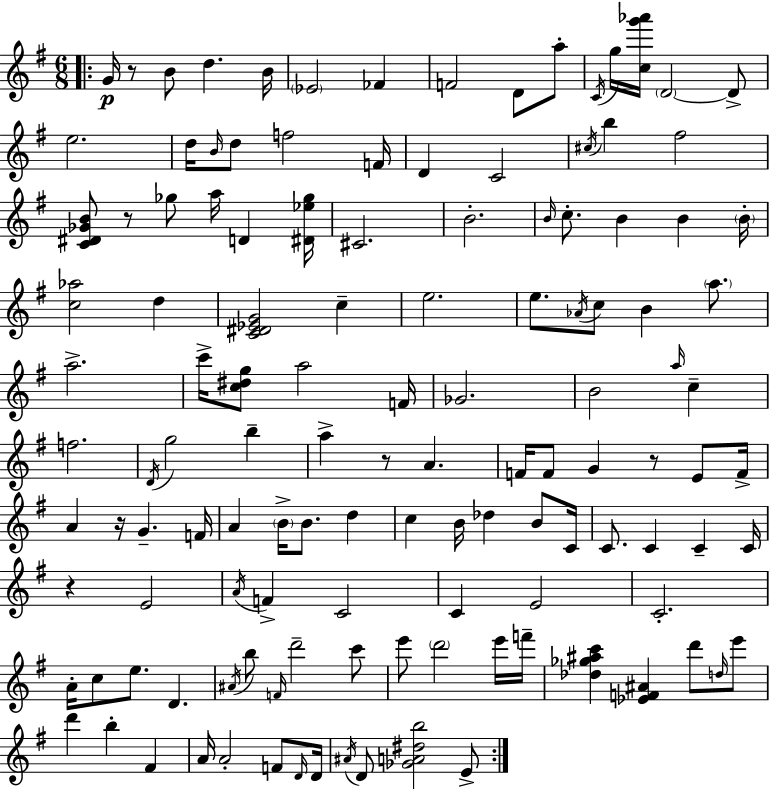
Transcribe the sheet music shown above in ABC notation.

X:1
T:
M:6/8
L:1/8
K:Em
|: !p!G/2 z B d3 B/2 | _E4 _F2 | =F4 D .a | {/C/2} g/2 [cg'_a']/2 D4- !accent!D |
e6 | d/2 {B/2} d =f4 =F/2 | D2 C4 | {/^c/2} b2 f4 |
[C^D_GB] z _g a/2 =D2 [^D_e_g]/2 | ^C6 | .B6 | {B/2} .c3/2 B2 B2 .B/2 |
[c_a]4 d2 | [C^D_EG]4 !tenuto!c2 | e6 | e3/2 {/_A/2} c B2 =a3/2 |
!accent!a6 | !accent!c'/2 [c^dg] a4 =F/2 | _G6 | B4 {a/2} !tenuto!c2 |
=f6 | {/D/2} g4 !tenuto!b2 | !accent!a2 z A3 | =F/2 =F G2 z E !accent!=F/2 |
A2 z/2 !tenuto!G3 =F/2 | A2 !accent!B/2 B3/2 d2 | c2 B/2 _d2 B C/2 | C3/2 C2 !tenuto!C2 C/2 |
z2 E4 | {/A/2} !accent!=F2 C4 | C2 E4 | .C6 |
.A/2 c e3/2 D3 | {/^A/2} b {=F/2} !tenuto!d'4 c' | e' d'4 e'/2 !tenuto!=f'/2 | [_d_g^ac']2 [_E=F^A]2 =d' {=d/2} =e' |
d'2 .b2 F2 | A/2 .A4 =F {D/2} D/2 | {/^A/2} D [_G=A^db]4 !accent!E :|